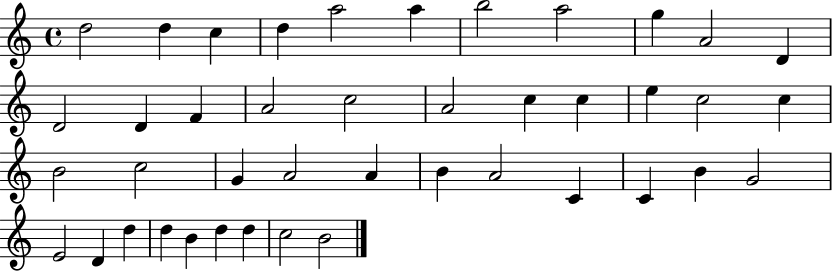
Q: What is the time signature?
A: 4/4